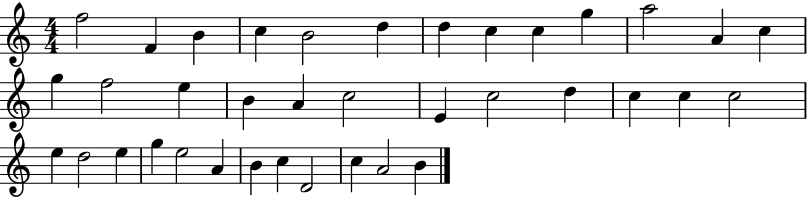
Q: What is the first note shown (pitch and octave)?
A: F5